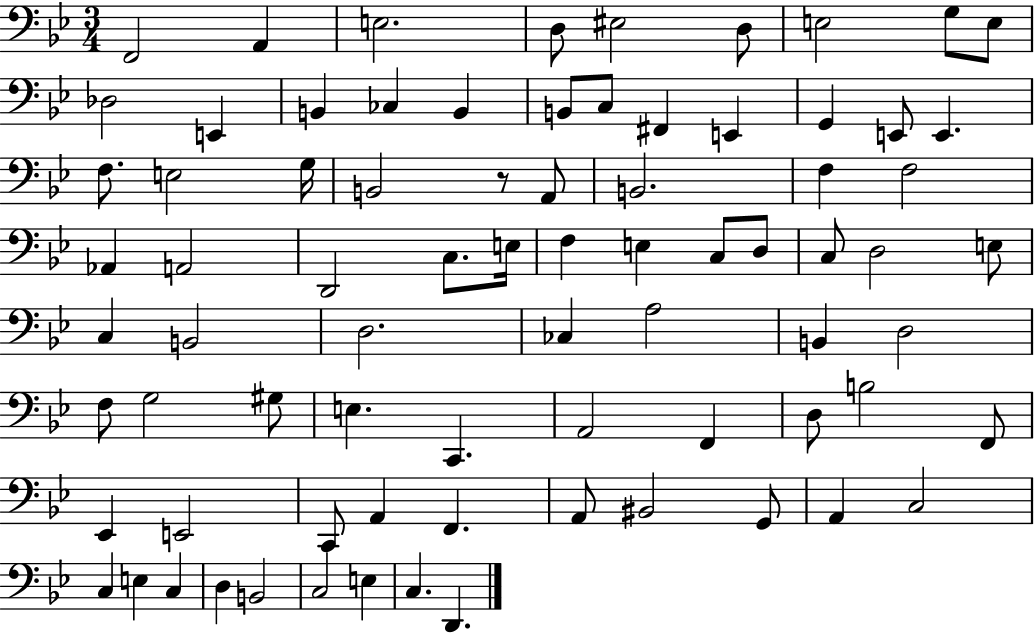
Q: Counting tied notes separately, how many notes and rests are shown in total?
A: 78